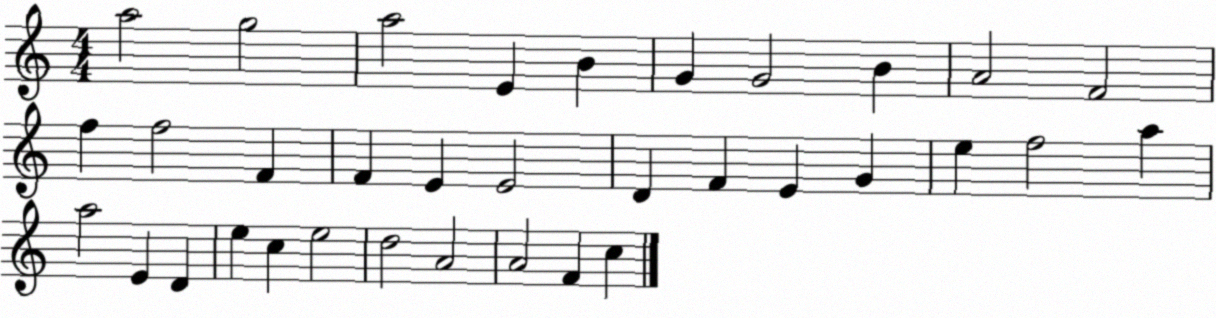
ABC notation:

X:1
T:
M:4/4
L:1/8
K:C
a4 g4 | a4 E2 B2 | G2 G4 B2 | A4 F4 |
f2 f4 F2 | F2 E2 E4 | D2 F2 E2 G2 | e2 f4 a2 |
a4 E2 D2 | e2 c2 e4 | d4 A4 | A4 F2 c2 |]